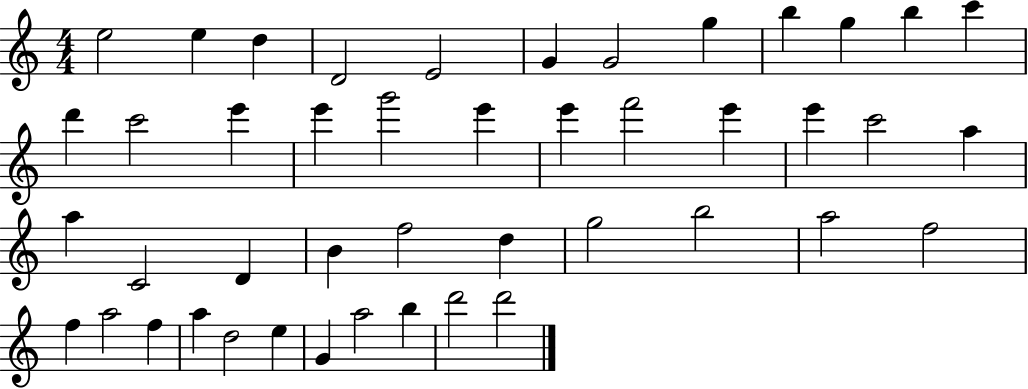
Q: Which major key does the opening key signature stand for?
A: C major